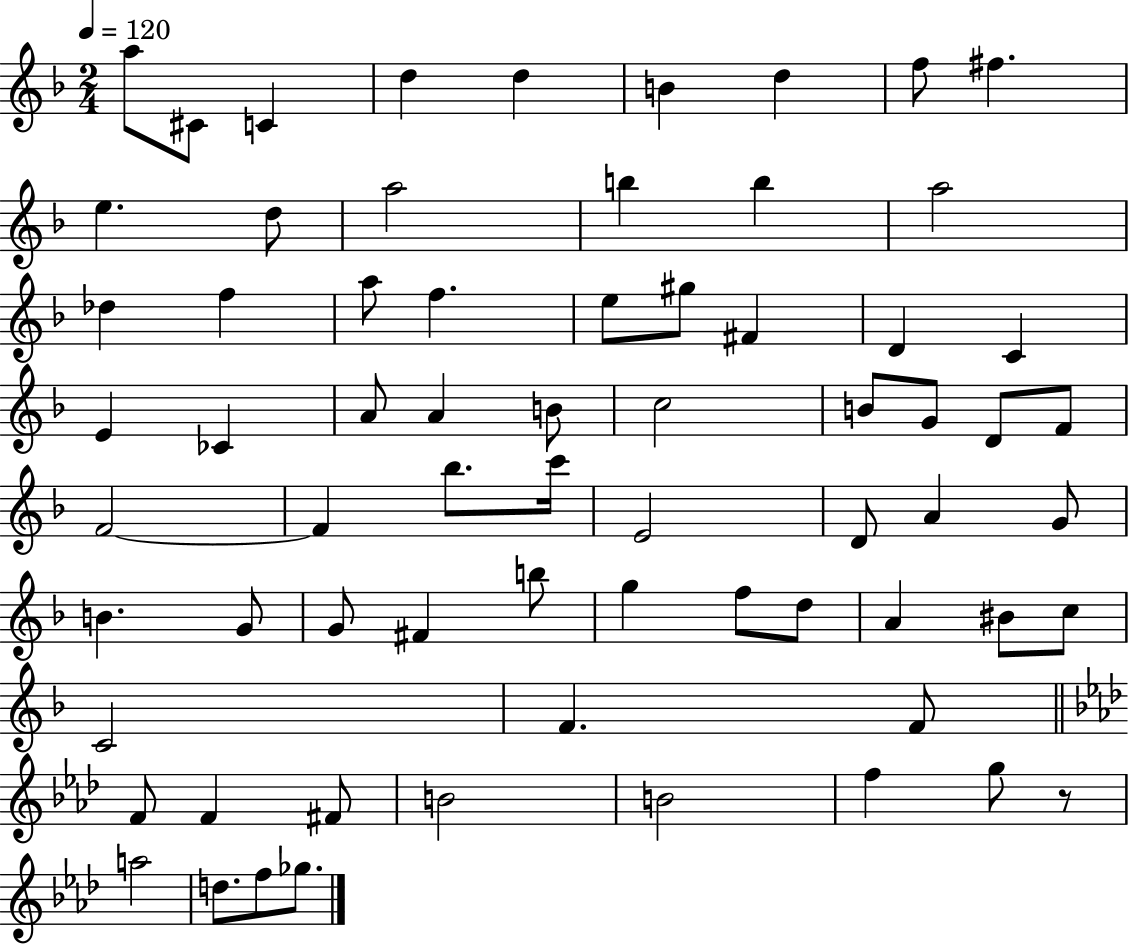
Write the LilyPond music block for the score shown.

{
  \clef treble
  \numericTimeSignature
  \time 2/4
  \key f \major
  \tempo 4 = 120
  a''8 cis'8 c'4 | d''4 d''4 | b'4 d''4 | f''8 fis''4. | \break e''4. d''8 | a''2 | b''4 b''4 | a''2 | \break des''4 f''4 | a''8 f''4. | e''8 gis''8 fis'4 | d'4 c'4 | \break e'4 ces'4 | a'8 a'4 b'8 | c''2 | b'8 g'8 d'8 f'8 | \break f'2~ | f'4 bes''8. c'''16 | e'2 | d'8 a'4 g'8 | \break b'4. g'8 | g'8 fis'4 b''8 | g''4 f''8 d''8 | a'4 bis'8 c''8 | \break c'2 | f'4. f'8 | \bar "||" \break \key aes \major f'8 f'4 fis'8 | b'2 | b'2 | f''4 g''8 r8 | \break a''2 | d''8. f''8 ges''8. | \bar "|."
}